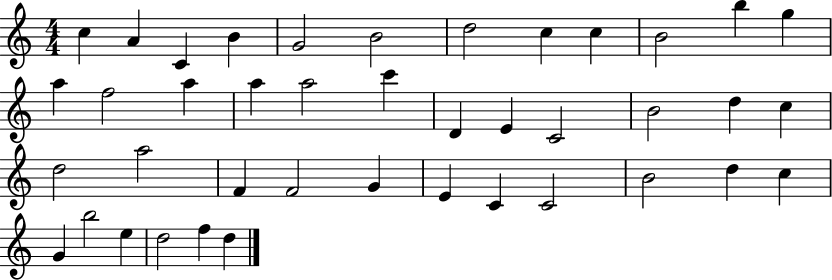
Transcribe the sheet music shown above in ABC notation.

X:1
T:
M:4/4
L:1/8
K:C
c2 A2 C2 B2 | G4 B4 | d4 c2 c2 | B4 b2 g2 |
a2 f4 a2 | a2 a4 c'2 | D2 E2 C4 | B4 d2 c2 |
d4 a4 | F2 F4 G2 | E2 C2 C4 | B4 d2 c2 |
G2 b4 e2 | d4 f2 d2 |]